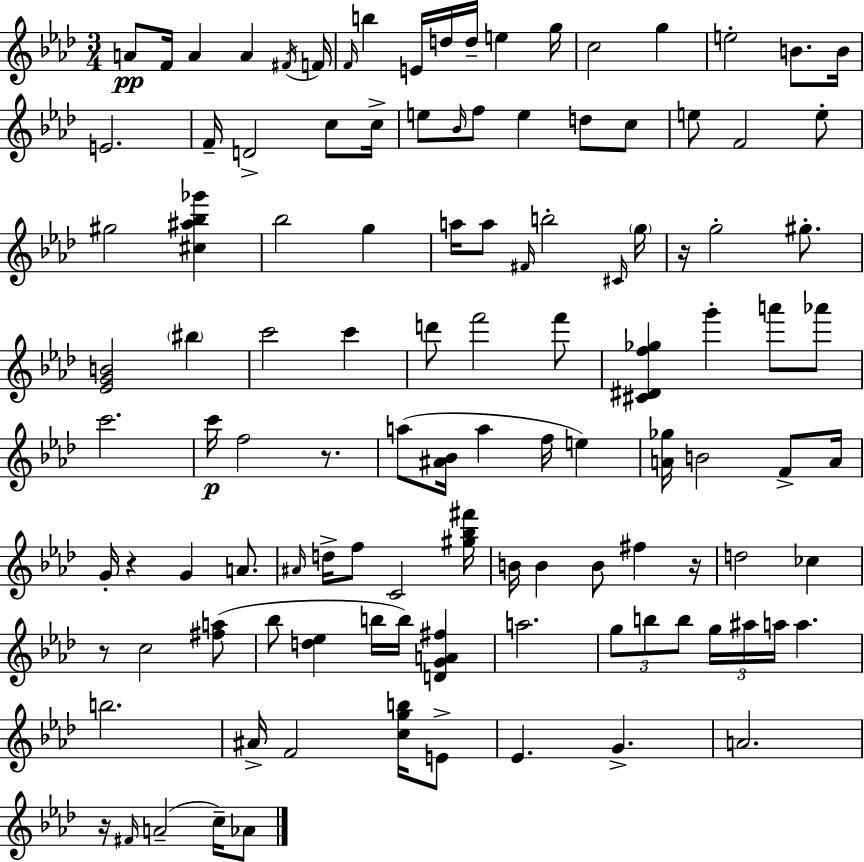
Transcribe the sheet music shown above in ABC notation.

X:1
T:
M:3/4
L:1/8
K:Ab
!pp!=A F/2 =A2 =A2 {/^F/2} =F/2 | {F/2} =b2 =E/2 =d/2 !tenuto!=d/2 =e2 g/2 | c4 g2 | .=e4 =B3/2 =B/2 |
=E6 | !tenuto!F/2 !accent!=D4 c !accent!c/2 | =e {B/2} f =e2 =d c | =e F4 .=e |
^g4 [^c^ab_g']2 | b4 g2 | =a/2 =a {^F/2} .=b4 {^C/2} g/2 | z/2 .g4 .^g3/2 |
[EG=B]4 ^b2 | c'4 c'2 | =d' f'4 f' | [^C^Df_g]2 .=g'2 =a' _a' |
c'6 | !p!c'/2 f4 z3/2 | (=a [^AB]/2 =a2 f/2 =e2) | [=A_g]/2 =B4 !accent!F =A/2 |
.G/2 z2 G2 =A3/2 | {^A/2} !accent!=d/2 f C4 [^gb^f']/2 | =B/2 =B2 =B ^f2 z/2 | =d4 _c2 |
z c4 ([^f=a] | b [=de]2 =b/2 =b/2) [=DG=A^f]2 | =a6 | (3g =b =b (3g/2 ^a/2 =a/2 =a3 |
=b6 | !accent!^A/2 F4 [cg=b]/2 !accent!=E | E3 !accent!G3 | =A6 |
z/2 {^F/2} (!tenuto!=A4 !tenuto!c/2) _A |]